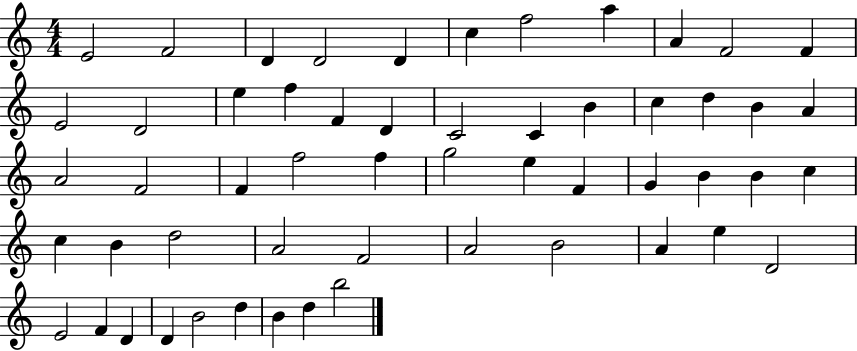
{
  \clef treble
  \numericTimeSignature
  \time 4/4
  \key c \major
  e'2 f'2 | d'4 d'2 d'4 | c''4 f''2 a''4 | a'4 f'2 f'4 | \break e'2 d'2 | e''4 f''4 f'4 d'4 | c'2 c'4 b'4 | c''4 d''4 b'4 a'4 | \break a'2 f'2 | f'4 f''2 f''4 | g''2 e''4 f'4 | g'4 b'4 b'4 c''4 | \break c''4 b'4 d''2 | a'2 f'2 | a'2 b'2 | a'4 e''4 d'2 | \break e'2 f'4 d'4 | d'4 b'2 d''4 | b'4 d''4 b''2 | \bar "|."
}